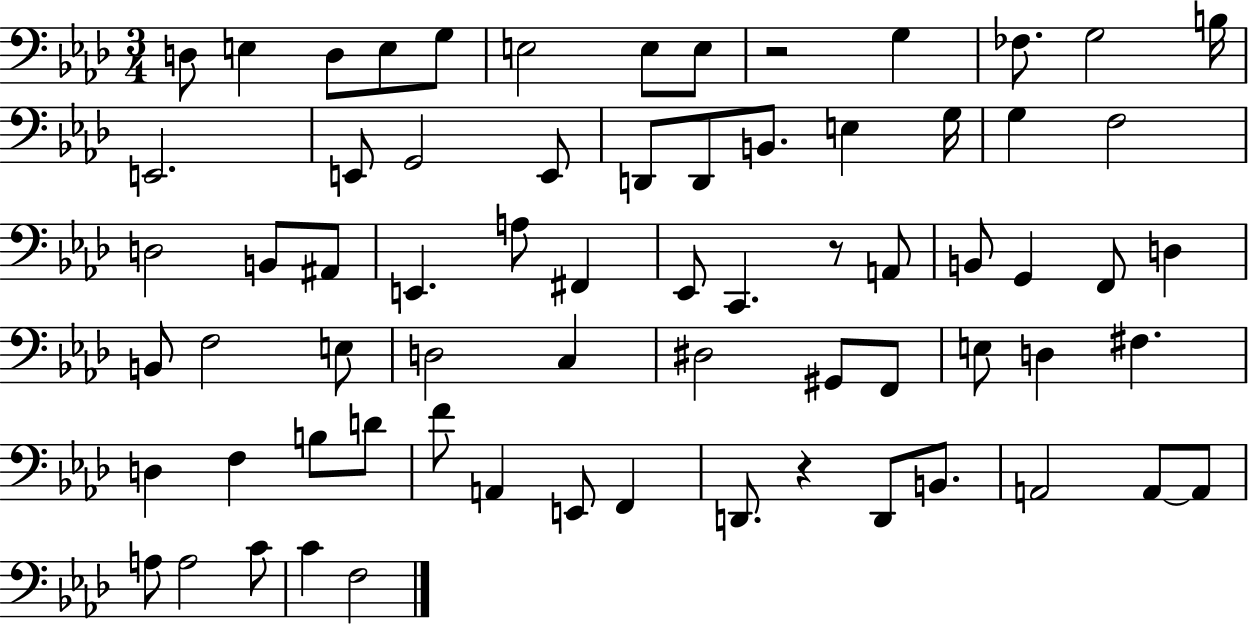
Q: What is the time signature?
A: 3/4